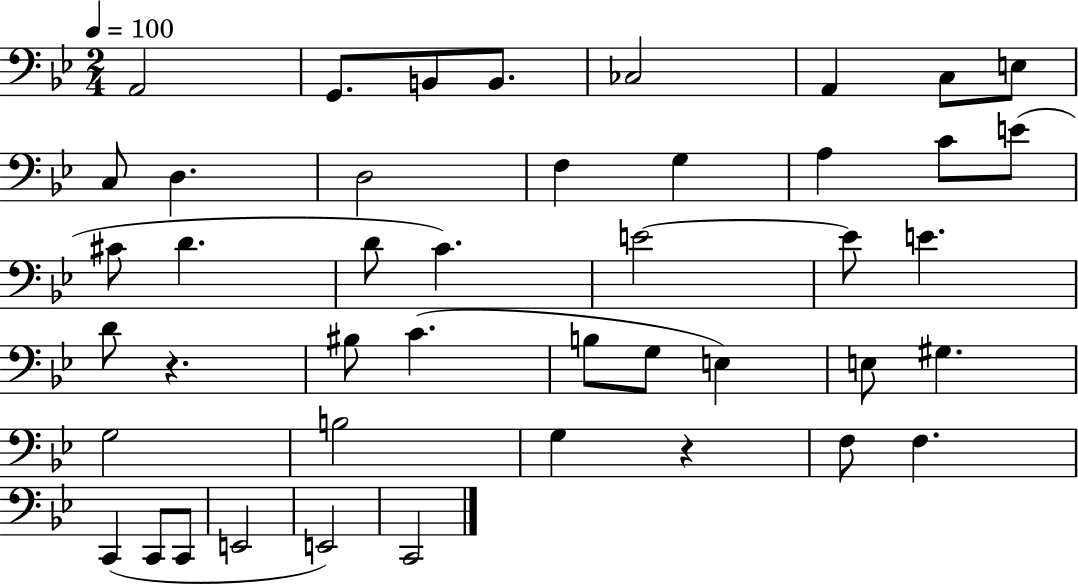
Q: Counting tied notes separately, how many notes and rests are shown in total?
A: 44